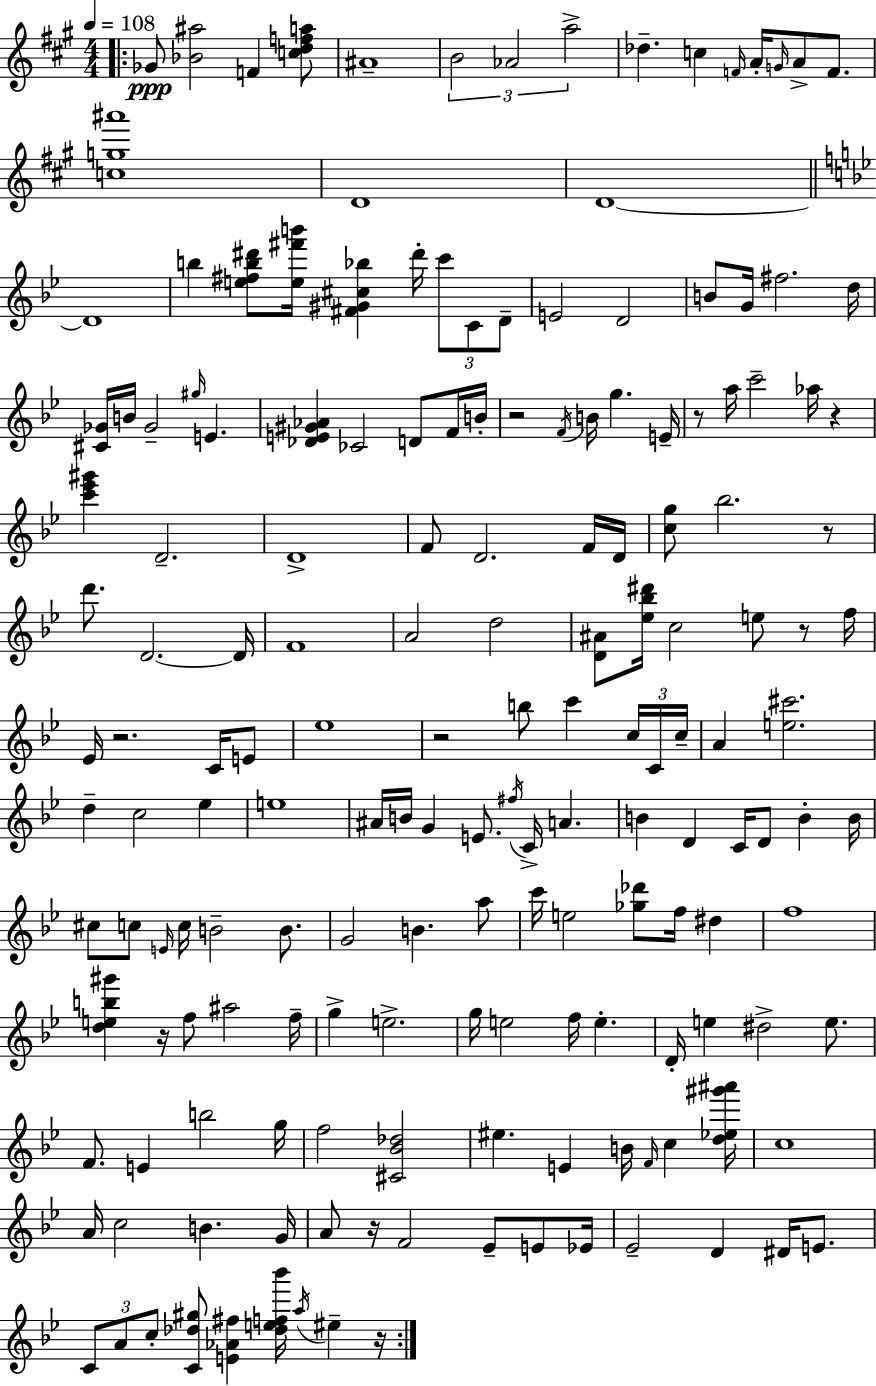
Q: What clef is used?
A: treble